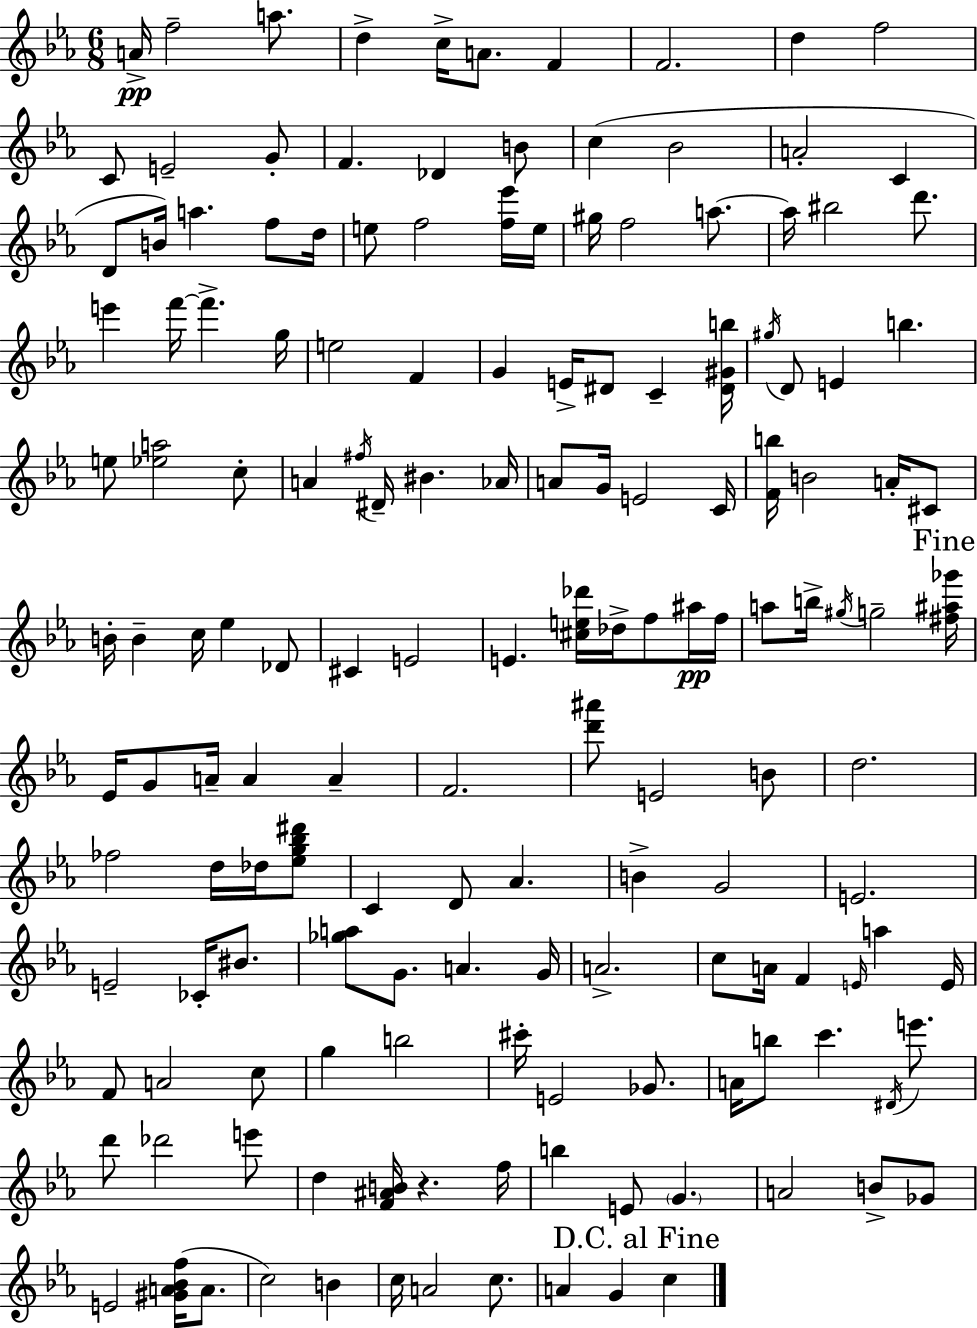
X:1
T:
M:6/8
L:1/8
K:Cm
!pp!!accent!=A/2 !tenuto!f4 =a3/2 | !accent!d2 !accent!c/2 =A3/2 F2 | F6 | d2 f4 |
C !tenuto!=E4 .G | F3 _D2 =B | (c2 B4 | .=A4 C2 |
D =B/2) =a3 f d/2 | =e f4 [f_e']/2 =e/2 | ^g/2 f4 =a3/2- | =a/2 ^b4 d'3/2 |
=e'2 f'/2- !accent!f'3 g/2 | =e4 F2 | G2 !accent!=E/2 ^D !tenuto!C2 [^D^G=b]/2 | {/^g/2} D =E2 =b3 |
=e [_e=a]4 .c | =A2 {/^f/2} !tenuto!^D/2 ^B3 _A/2 | =A G/2 =E4 C/2 | [F=b]/2 =B4 .=A/2 ^C |
.=B/2 !tenuto!=B2 c/2 e2 _D | ^C2 =E4 | =E3 [^c=e_d']/2 !accent!_d/2 f !pp!^a/2 f/2 | =a !accent!=b/2 {/^g/2} !tenuto!=g4 [^f^a_g']/2 "^Fine"|
E/2 G !tenuto!=A/2 =A2 !tenuto!=A2 | F6 | [d'^a'] =E4 =B | d6 |
_f4 d/2 _d/2 [egb^d'] | C2 D A3 | !accent!=B2 G4 | =E6 |
!tenuto!=E4 ._C/2 ^B3/2 | [_g=a] =G3/2 =A3 =G/2 | !accent!=A6 | c =A/2 F2 {=E/2} =a2 =E/2 |
F =A4 c | g2 =b4 | .^c'/2 =E4 _G3/2 | =A/2 =b c'3 {/^D/2} =e'3/2 |
d' _d'4 =e' | d2 [F^A=B]/2 z3 f/2 | =b2 =E G3 | =A4 !accent!=B _G |
=E4 ([^G=ABf]/2 =A3/2 | c4) =B2 | c/2 =A4 c3/2 | =A2 G2 c2 "^D.C. al Fine"|]